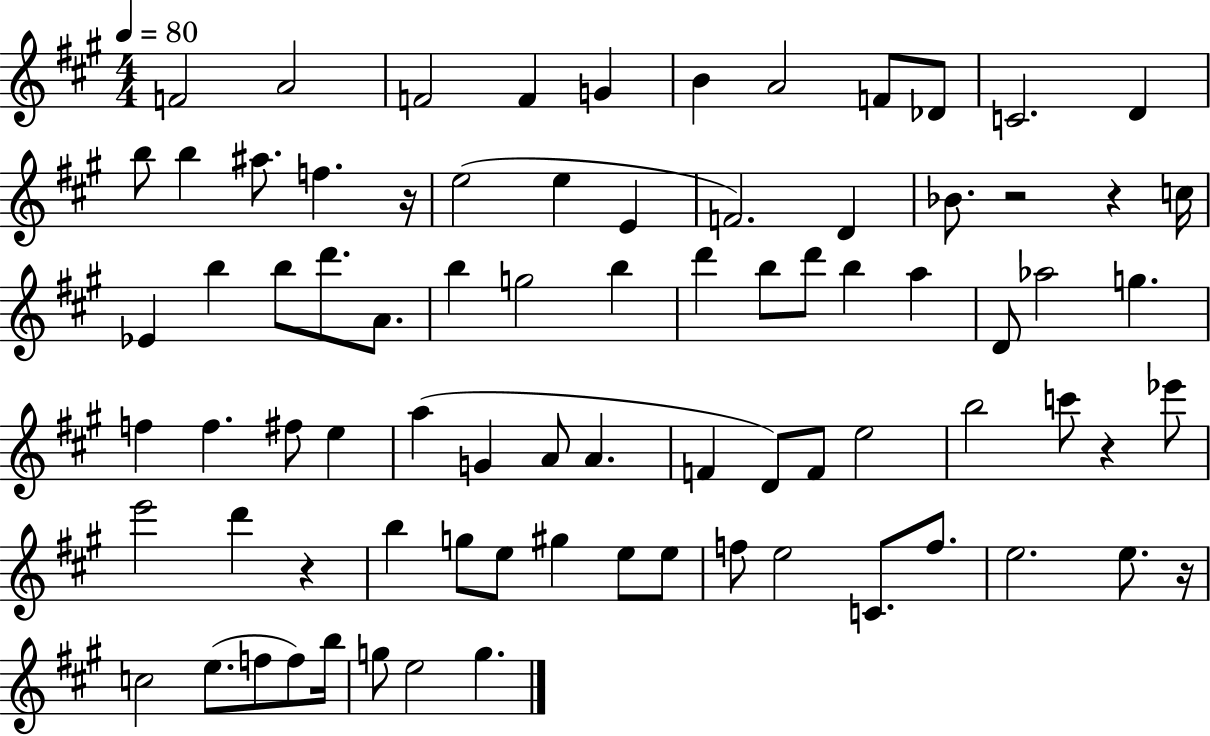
X:1
T:
M:4/4
L:1/8
Q:1/4=80
K:A
=F4 A4 | =F4 =F2 =G2 | B2 A4 =F _D | =C6 D2 |
b b2 ^a3/2 =f3 z/2 | (e4 e2 E2 | =F6) D2 | _B3/2 z4 z2 =c/2 |
_E2 b2 b d'3/2 A3/2 | b2 =g4 b2 | d'2 b d' b2 a2 | D _a4 =g3 |
=f2 =f3 ^f e2 | (a2 =G2 A A3 | =F2 D) =F e4 | b4 =c' z2 _e' |
e'4 d'2 z2 | b2 =g e ^g2 e e | =f e4 =C3/2 =f3/2 | e6 e3/2 z/2 |
=c4 (e3/2 =f =f) b/2 | =g e4 =g3 |]